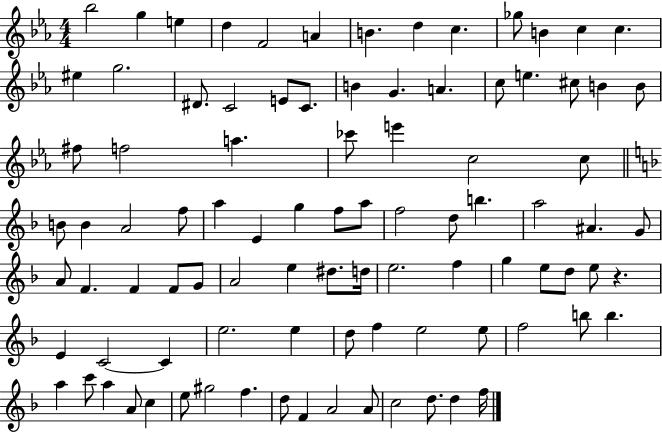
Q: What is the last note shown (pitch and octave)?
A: F5